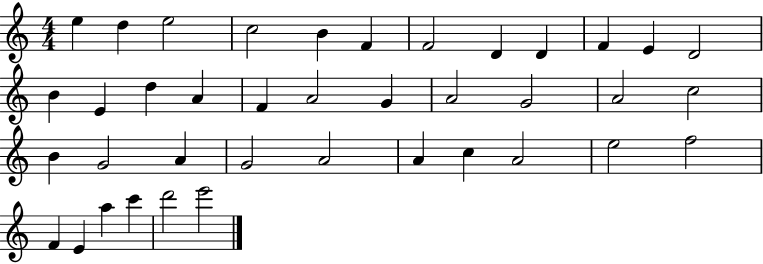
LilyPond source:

{
  \clef treble
  \numericTimeSignature
  \time 4/4
  \key c \major
  e''4 d''4 e''2 | c''2 b'4 f'4 | f'2 d'4 d'4 | f'4 e'4 d'2 | \break b'4 e'4 d''4 a'4 | f'4 a'2 g'4 | a'2 g'2 | a'2 c''2 | \break b'4 g'2 a'4 | g'2 a'2 | a'4 c''4 a'2 | e''2 f''2 | \break f'4 e'4 a''4 c'''4 | d'''2 e'''2 | \bar "|."
}